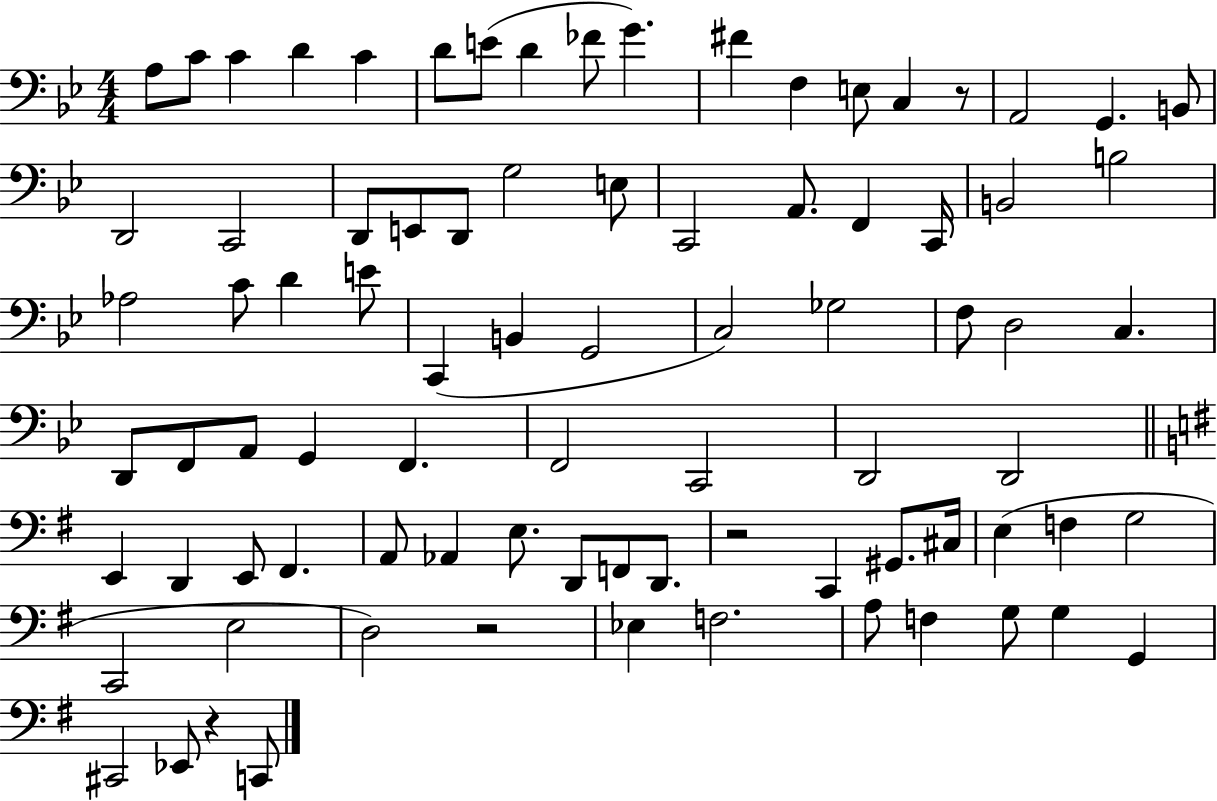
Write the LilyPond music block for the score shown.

{
  \clef bass
  \numericTimeSignature
  \time 4/4
  \key bes \major
  a8 c'8 c'4 d'4 c'4 | d'8 e'8( d'4 fes'8 g'4.) | fis'4 f4 e8 c4 r8 | a,2 g,4. b,8 | \break d,2 c,2 | d,8 e,8 d,8 g2 e8 | c,2 a,8. f,4 c,16 | b,2 b2 | \break aes2 c'8 d'4 e'8 | c,4( b,4 g,2 | c2) ges2 | f8 d2 c4. | \break d,8 f,8 a,8 g,4 f,4. | f,2 c,2 | d,2 d,2 | \bar "||" \break \key g \major e,4 d,4 e,8 fis,4. | a,8 aes,4 e8. d,8 f,8 d,8. | r2 c,4 gis,8. cis16 | e4( f4 g2 | \break c,2 e2 | d2) r2 | ees4 f2. | a8 f4 g8 g4 g,4 | \break cis,2 ees,8 r4 c,8 | \bar "|."
}